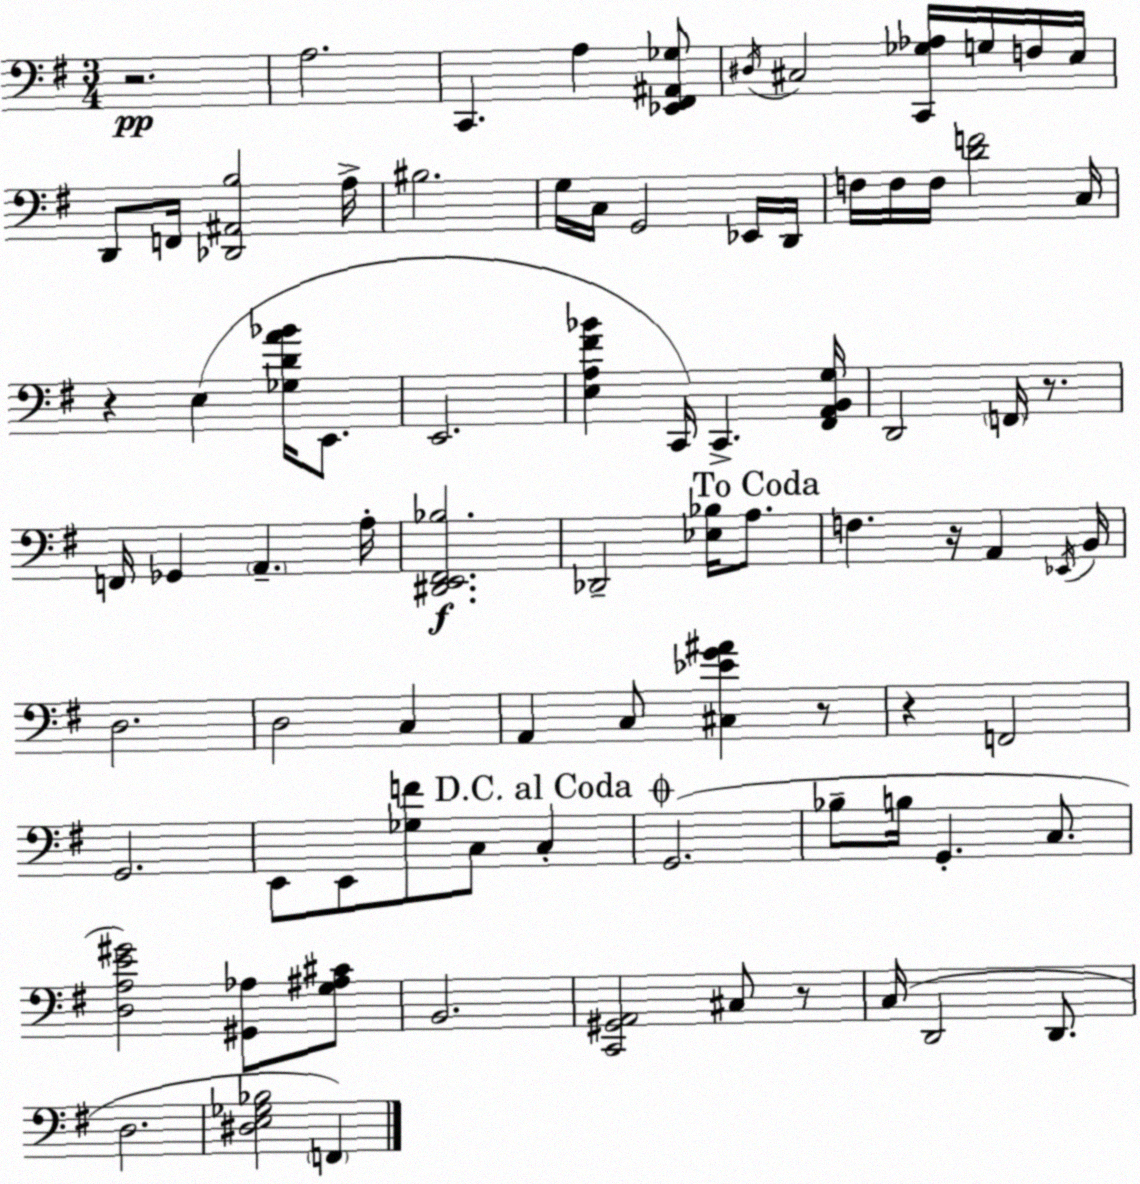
X:1
T:
M:3/4
L:1/8
K:G clef=bass
!pp!z6 | A,6 | C,,3 A,2 [_E,,F,,^A,,_G,] | {/^D,/2} ^C,4 [=C,,_G,_A,]/2 =G,/2 =F,/2 E,/2 |
D,, =F,,/2 [_D,,^A,,B,]4 !accent!=A,/2 | ^B,6 | G,/2 C,/2 G,,4 _E,,/2 D,,/2 | =F,/2 =F,/2 =F,/2 [D=F]4 C,/2 |
z2 (E,2 [_G,DA_B]/2 E,,3/2 | E,,6 | [E,A,F_B]2 C,,/2) !accent!C,,3 [F,,A,,=B,,G,]/2 | D,,4 =F,,/2 z3/2 |
=F,,/2 _G,,2 !tenuto!A,,3 .A,/2 | !f![^D,,E,,F,,_B,]6 | !tenuto!_D,,4 [_E,_B,]/2 A,3/2 "^To Coda"| =F,3 z/2 A,,2 {/_E,,/2} B,,/2 |
D,6 | D,4 C,2 | A,,2 C, [^C,_EG^A]2 z | z2 =F,,4 |
G,,6 | E,, E,, [_G,=F] C, .C,2 "^D.C. al Coda"| (!coda!G,,6 | !tenuto!_B, =B,/2 .G,,3 C,3/2 |
[D,A,E^G]4) [^G,,_A,] [=G,^A,^C] | B,,6 | [C,,^G,,A,,]4 ^C, z | (C,/2 D,,4 D,,3/2 |
D,6 | [^D,E,_G,_B,]4 =F,,2) |]